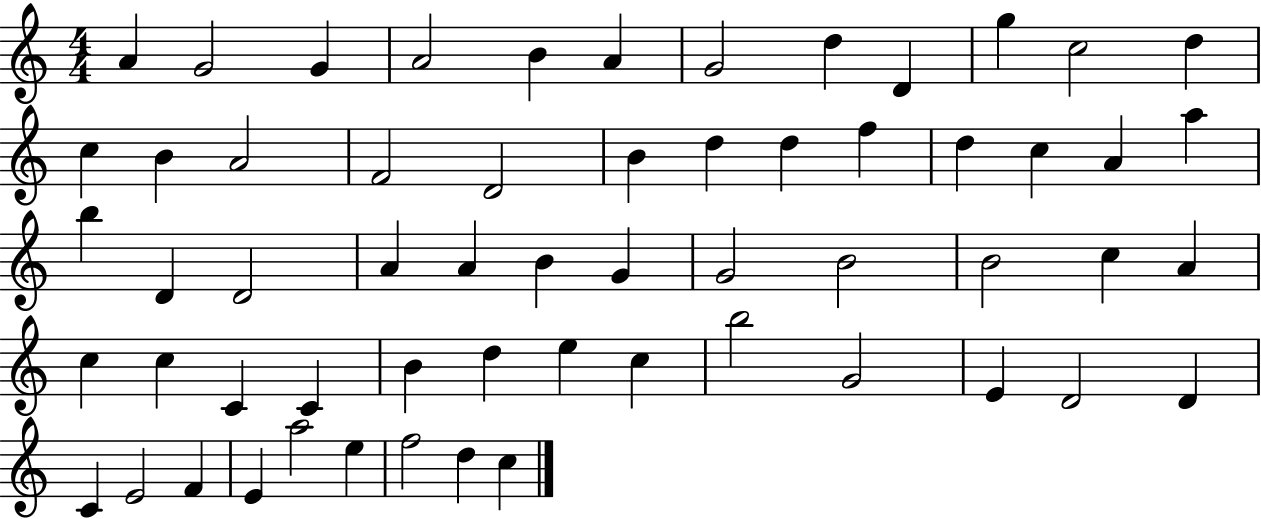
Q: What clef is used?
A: treble